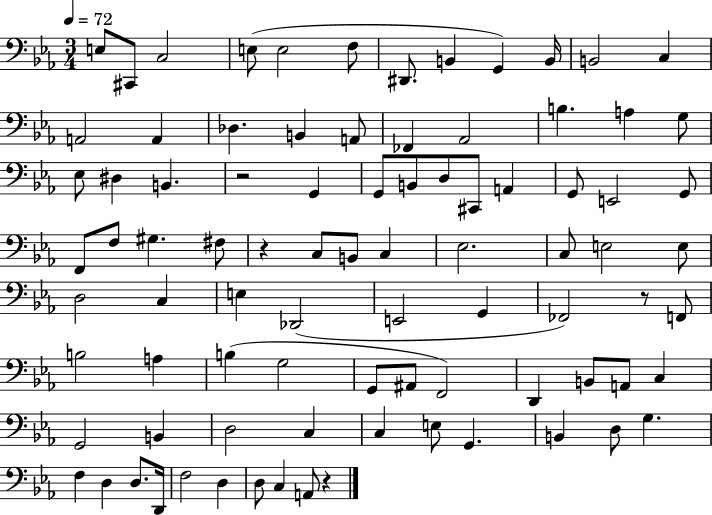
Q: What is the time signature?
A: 3/4